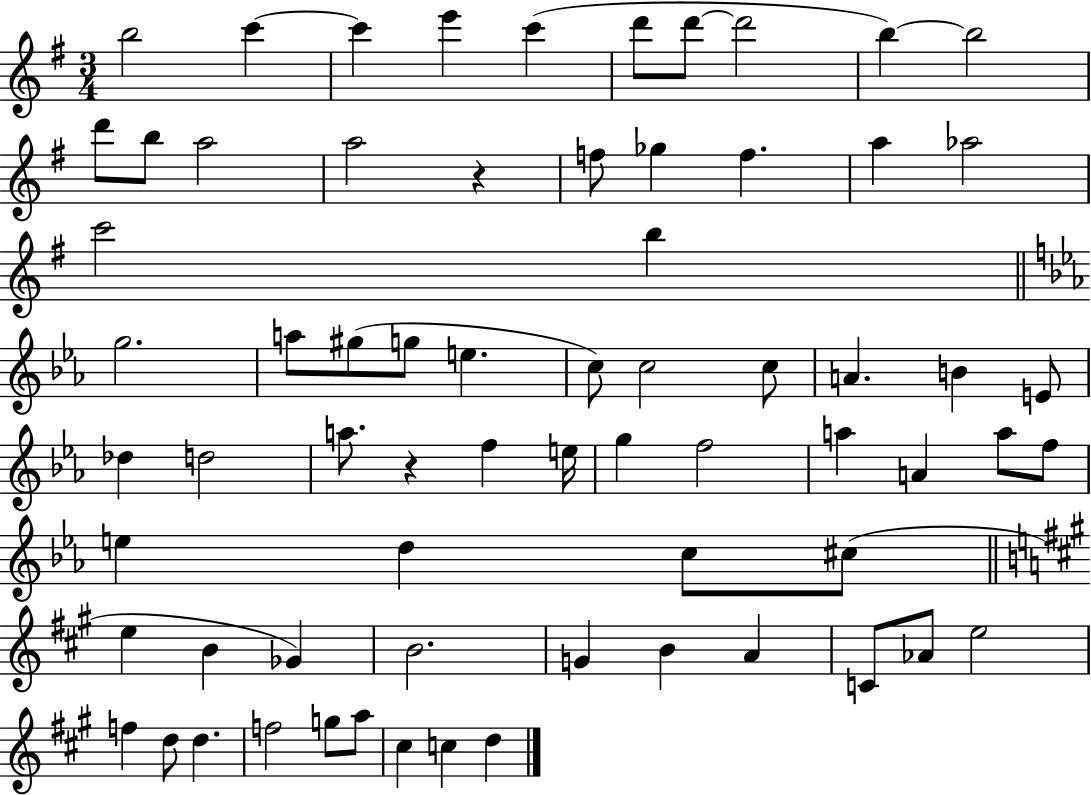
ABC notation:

X:1
T:
M:3/4
L:1/8
K:G
b4 c'2- | c'2 e'2 (c'2 | d' d'- d'4 | b2-) b4 |
d' b a4 | a4 z2 | =f _g2 =f3 | a2 _a4 |
c'4 b2 ||
K:Eb
g6 | =a (^g =g =e3 | c) c4 c | =A3 =B2 =E |
_d2 =d4 | =a3/2 z2 f2 =e/2 | g2 f4 | =a2 =A2 =a f |
=e2 d2 c (^c ||
K:A
e2 B2 _G2) | B6 | =G2 B2 A2 | =C _A e4 |
=f2 d d3 | =f4 =g a | c2 =c2 d2 |]